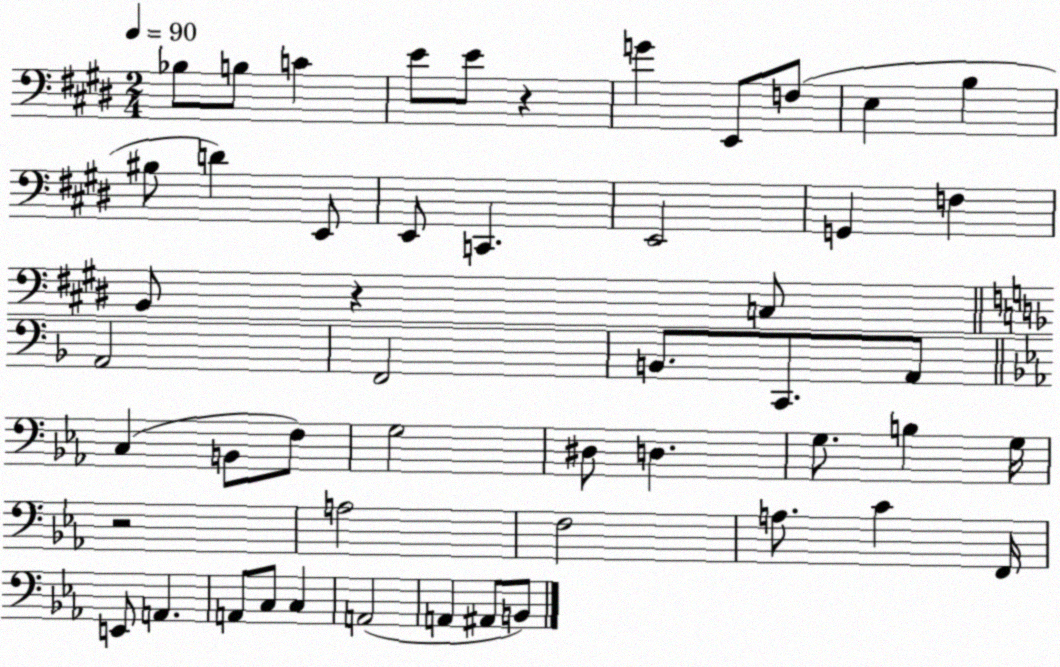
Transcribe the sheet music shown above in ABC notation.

X:1
T:
M:2/4
L:1/8
Q:1/4=90
K:E clef=bass
_B, =B, =C2 | E E z2 | =G2 E,, (=F, | E,2 B,2 |
^B, =D2) E,, | E,, =C,,3 | E,,4 | =G,,2 =F,2 |
B,, z2 =C, ||
K:Dm clef=bass
A,,4 | F,,4 | =B,,3/2 C,,3/2 A,, ||
K:Cm clef=bass
(C,2 =B,, F,) | G,4 | ^D, =D,3 | G,3/2 =B,2 G,/2 |
z4 | =A,4 | F,4 | =A,3/2 C2 F,,/2 |
=E,, =A,,3 | =A,, C, C,2 | (=A,,4 | =A,,2 ^A,, =B,,) |]